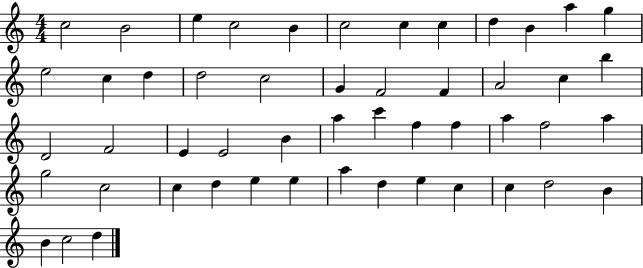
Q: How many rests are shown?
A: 0